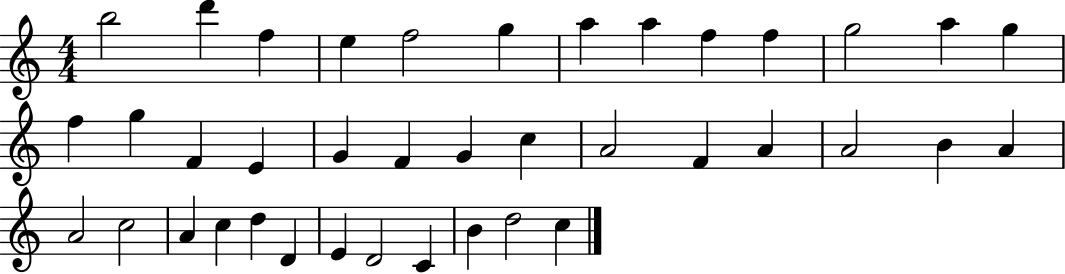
{
  \clef treble
  \numericTimeSignature
  \time 4/4
  \key c \major
  b''2 d'''4 f''4 | e''4 f''2 g''4 | a''4 a''4 f''4 f''4 | g''2 a''4 g''4 | \break f''4 g''4 f'4 e'4 | g'4 f'4 g'4 c''4 | a'2 f'4 a'4 | a'2 b'4 a'4 | \break a'2 c''2 | a'4 c''4 d''4 d'4 | e'4 d'2 c'4 | b'4 d''2 c''4 | \break \bar "|."
}